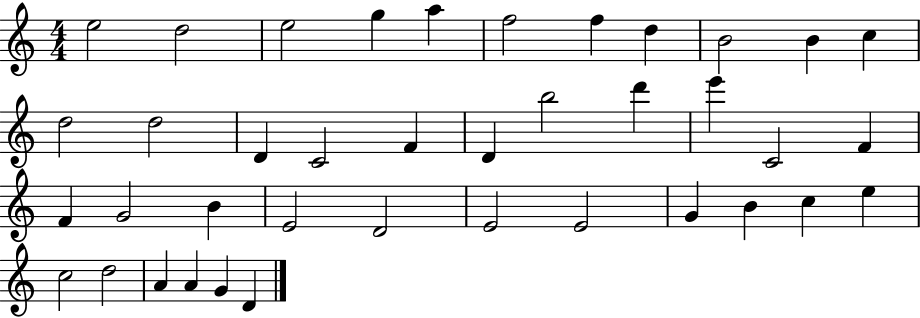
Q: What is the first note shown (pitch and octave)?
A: E5